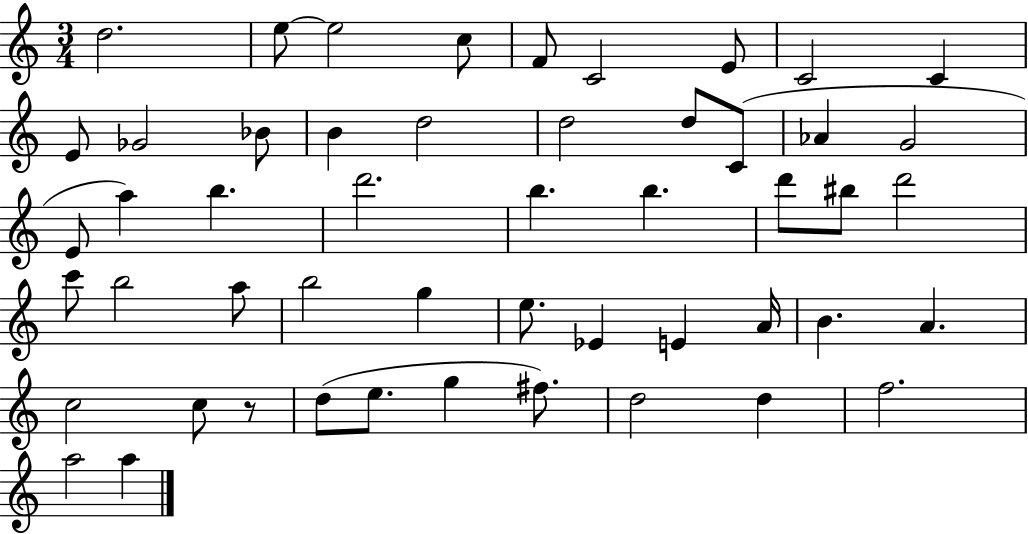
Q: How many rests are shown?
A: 1